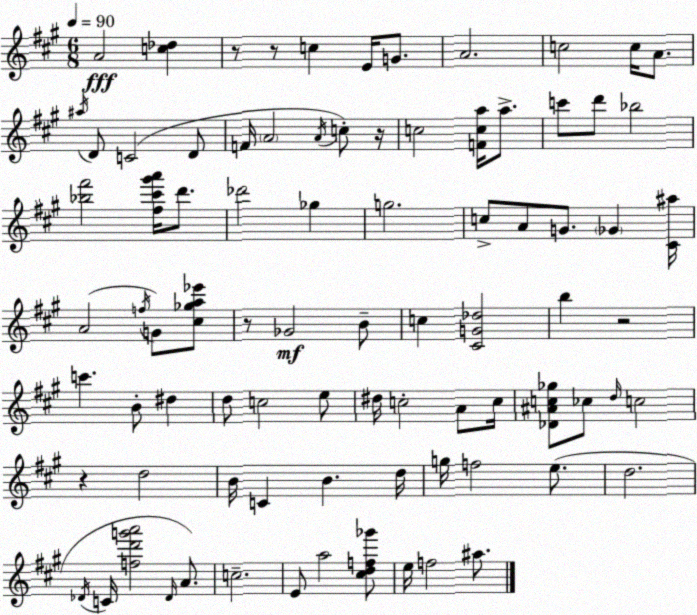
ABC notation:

X:1
T:
M:6/8
L:1/8
Q:1/4=90
K:A
!fff!A4 [=c_d]2 | z z =c2 E/2 =G3/2 | A6 | =c4 =c/2 A3/2 |
{/^a/2} D (=C4 D | =F/2 A4 {/A/2} .=c) z/2 | =c4 [=F=ca]/2 !accent!a3/2 | =c' d' _b4 |
[_bf']4 [fc'g'a']/2 d'3/2 | _d'4 _g2 | =g6 | !accent!=c A =G3/2 _G2 [^C^a]/2 |
(A4 {/=f/2} =G) [c_ga_e'] | z !mf!_G4 !tenuto!B | =c2 [^C=G_d]4 | b2 z4 |
=c'3 .B ^d2 | d =c4 e | ^d/2 .=c4 A =c/2 | [_D^A=c_g] _c {=d/2} =c4 |
z2 d4 | B/2 =C2 B3 d/2 | =g/2 =f4 (e3/2 | d6 |
{/_D/2} =C/2 [=f=d'=g'a']4 {_D/2} A3/2) | !tenuto!=c6 | E a4 [cd=f_g'] | e/2 =f4 ^a3/2 |]